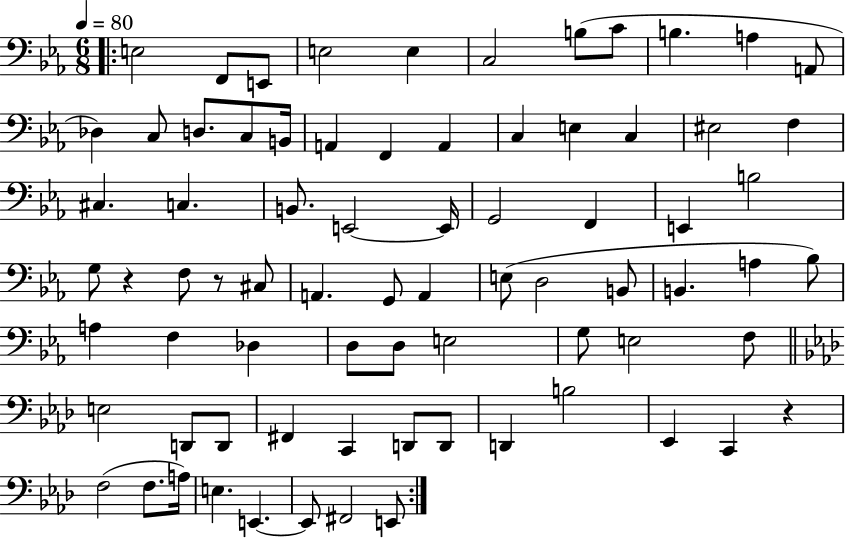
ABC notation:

X:1
T:
M:6/8
L:1/8
Q:1/4=80
K:Eb clef=bass
|: =E,4 F,, =E,, | =E,4 =E,2 | C,4 (=B, C | =B,3 =A,2 =A,, |
_D,2) C, =D,3/2 C, =B,,/2 | =A,,2 F,,2 =A,,2 | C,2 =E,2 C,2 | ^E,4 F,2 |
^C,3 =C,3 | =B,,3/2 =E,,4- =E,,/2 | G,,4 F,,2 | =E,,2 =B,4 |
G, z2 F, z ^C, | =A,,3 G,, =A,,2 | (=E, D,4 =B,, | =B,,3 =A,2 _B,) |
=A,2 F,2 _D,2 | D, D, =E,4 | G, =E,4 F, ||
K:Fm clef=bass
=E,4 =D,, =D,, | ^F,,2 C,,2 =D,, =D,, | =D,,2 =B,4 | E,,2 C,,2 z2 |
(F,4 F,3/2 =A,/2) | =E,3 =E,,3- | =E,, ^F,,4 =E,, :|